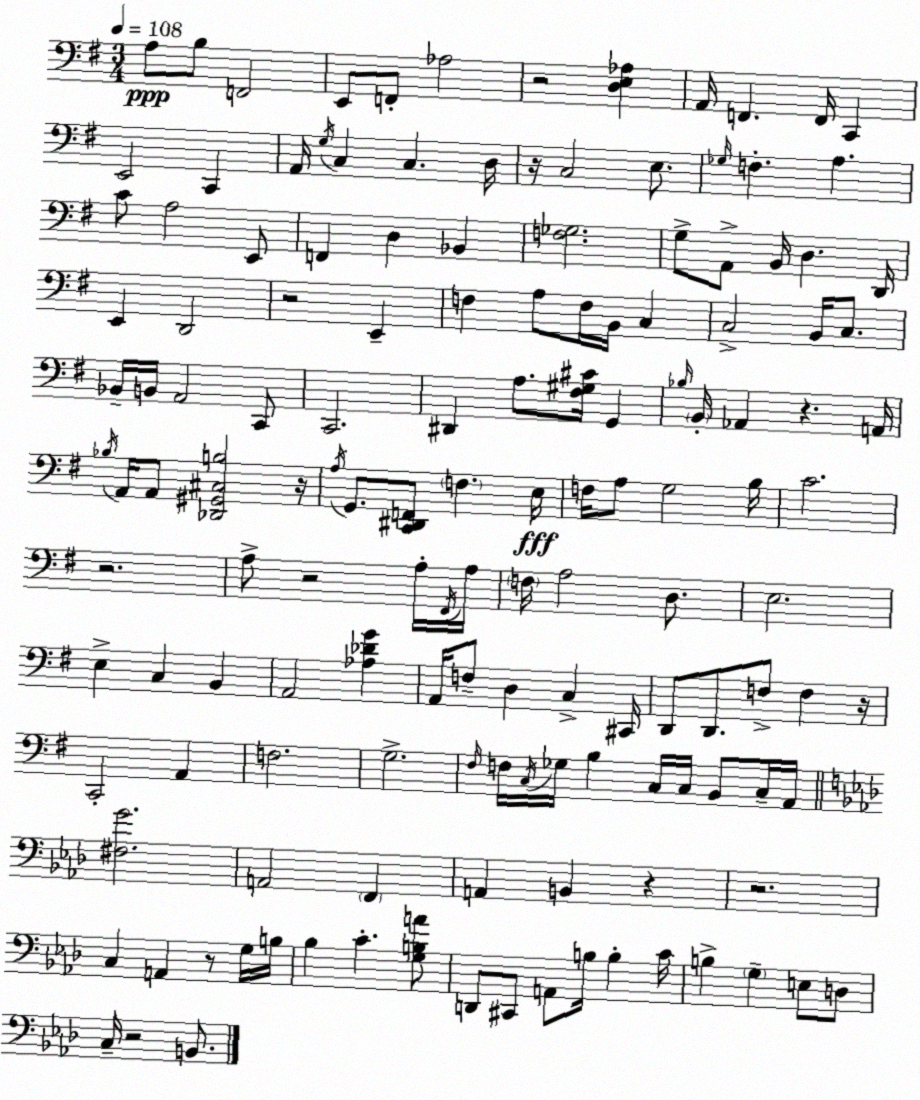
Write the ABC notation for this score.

X:1
T:
M:3/4
L:1/8
Q:1/4=108
K:Em clef=bass
!ppp!A, B, =F,,4 | E,, .=F,, _A,4 | z4 [D,E,_A,]2 | A,,/2 =F,,3 =F,,/2 C,,2 |
E,,4 C,,2 | A,,/2 {/G,/2} C,2 C,3 D,/2 | z/2 C,4 E,3/2 | {_G,/2} .=F,3 A,3 |
C A,4 E,, | =F,,2 D,2 _B,,2 | [=F,_G,]6 | !accent!G, !accent!A,, B,,/2 D,3 D,,/2 |
E,,2 D,,4 | z4 !tenuto!E,,2 | =F,2 A, =F,/2 B,,/2 C,2 | !accent!C,4 B,,/2 C,3/2 |
!tenuto!_B,,/2 =B,,/2 A,,4 C,, | C,,6 | ^D,,2 A,3/2 [F,^G,^C]/2 =G,,2 | {_B,/2} .=B,,/2 _A,,2 z3 =A,,/2 |
{/_B,/2} A,,/2 A,, [_D,,^G,,^C,=B,]4 z/2 | {/A,/2} G,,3/2 [C,,^D,,=F,,] =F,3 !fff!E,/2 | =F,/2 A, G,4 B,/2 | C6 |
z6 | !accent!A, z4 .A,/2 {/F,,/2} A,/2 | =F,/2 A,4 D,3/2 | E,6 |
!accent!E,2 C,2 B,,2 | A,,4 [_A,_DG]2 | A,,/2 !tenuto!=F, D,2 !accent!C,2 ^C,,/2 | D,, D,,3/2 !accent!=F, =F,2 z/2 |
.C,,4 A,,2 | =F,6 | !accent!G,6 | {F,/2} =F,/2 {/C,/2} _G,/2 B,2 C,/2 C,/2 B,, !tenuto!C,/2 A,,/2 ||
K:Ab clef=bass
[^F,G]6 | =A,,4 F,,2 | =A,,2 =B,,2 z2 | z6 |
C,2 =A,,2 z G,/2 =B,/2 | B,2 .C3 [G,=B,=A] | =D,, ^C,, =A,, =B,/2 .=B,2 =C/2 | !accent!=B,2 !tenuto!G,2 =E, =D, |
!tenuto!C,/2 z4 =B,,3/2 |]